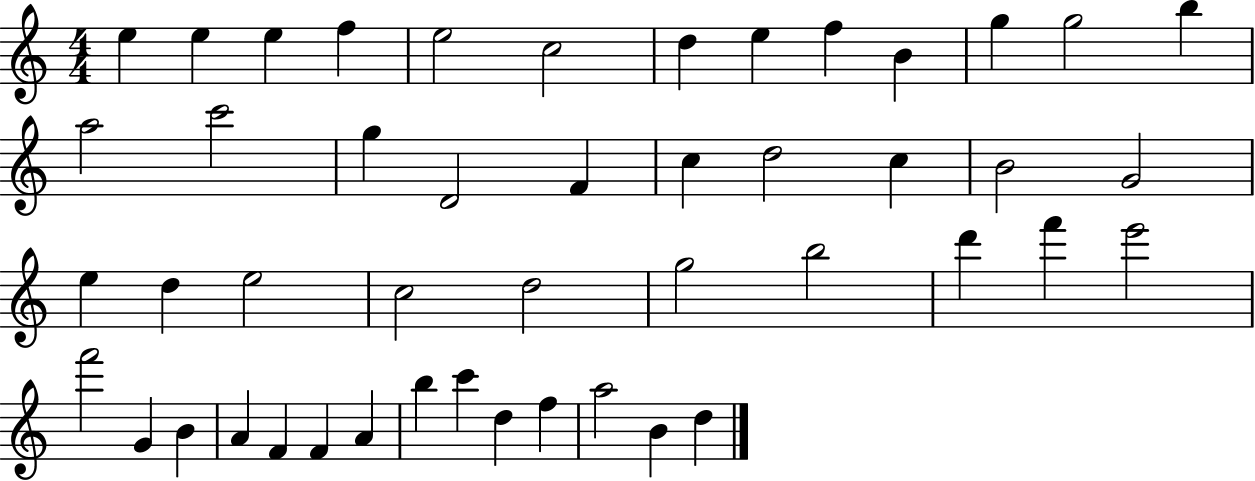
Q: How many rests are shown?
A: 0